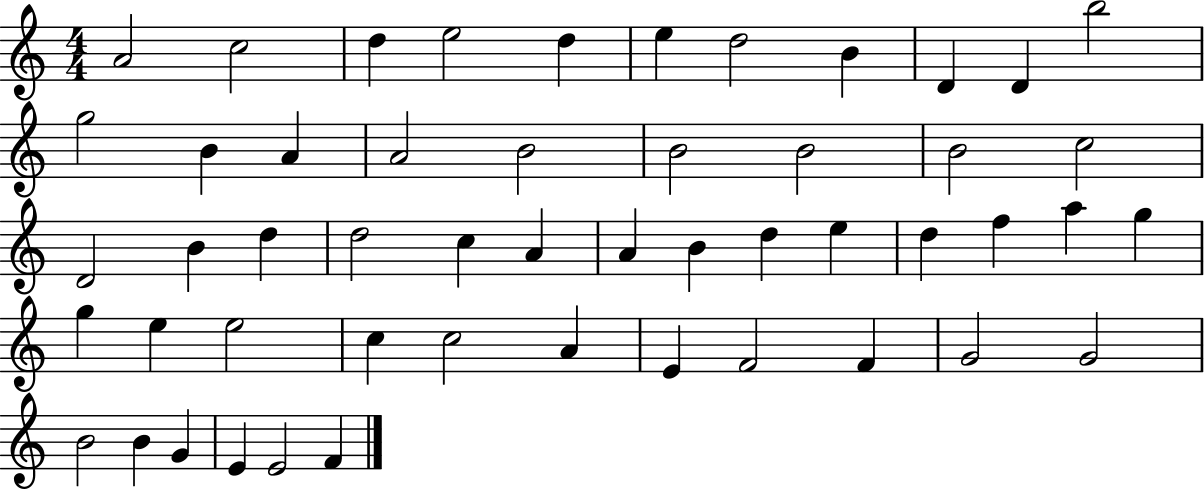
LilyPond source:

{
  \clef treble
  \numericTimeSignature
  \time 4/4
  \key c \major
  a'2 c''2 | d''4 e''2 d''4 | e''4 d''2 b'4 | d'4 d'4 b''2 | \break g''2 b'4 a'4 | a'2 b'2 | b'2 b'2 | b'2 c''2 | \break d'2 b'4 d''4 | d''2 c''4 a'4 | a'4 b'4 d''4 e''4 | d''4 f''4 a''4 g''4 | \break g''4 e''4 e''2 | c''4 c''2 a'4 | e'4 f'2 f'4 | g'2 g'2 | \break b'2 b'4 g'4 | e'4 e'2 f'4 | \bar "|."
}